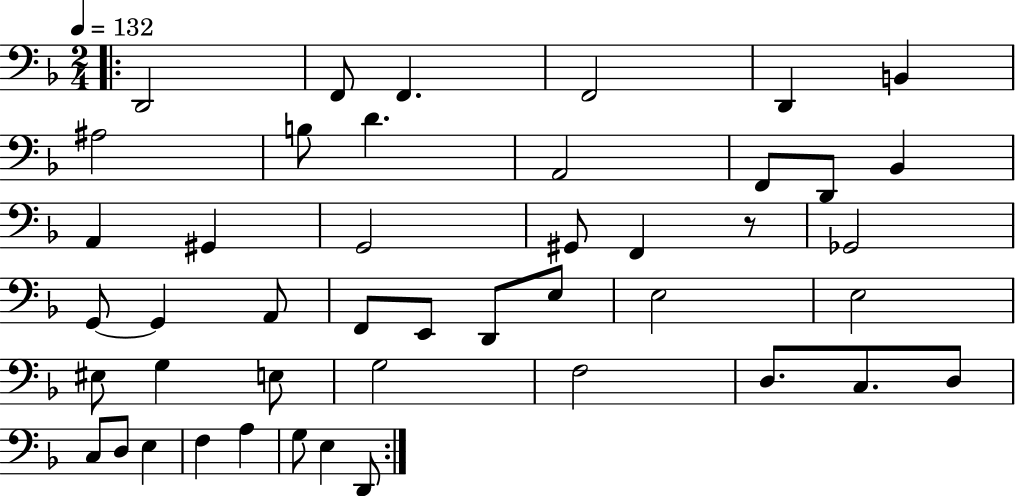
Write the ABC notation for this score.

X:1
T:
M:2/4
L:1/8
Q:1/4=132
K:F clef=bass
|: D,,4 | F,, F,,3 | F,,4 | D,,2 =B,,2 |
^A,4 | =B, D3 | A,,4 | F,, D,, B,,2 |
A,,2 ^G,,2 | G,,4 | ^G,, F,,2 z | _G,,4 |
G,,- G,,2 A,, | F,, E,, D,, E, | E,4 | E,4 |
^E, G,2 =E, | G,4 | F,4 | D,3/2 C,3/2 D, |
C, D, E,2 | F,2 A,2 | G, E,2 D,, :|